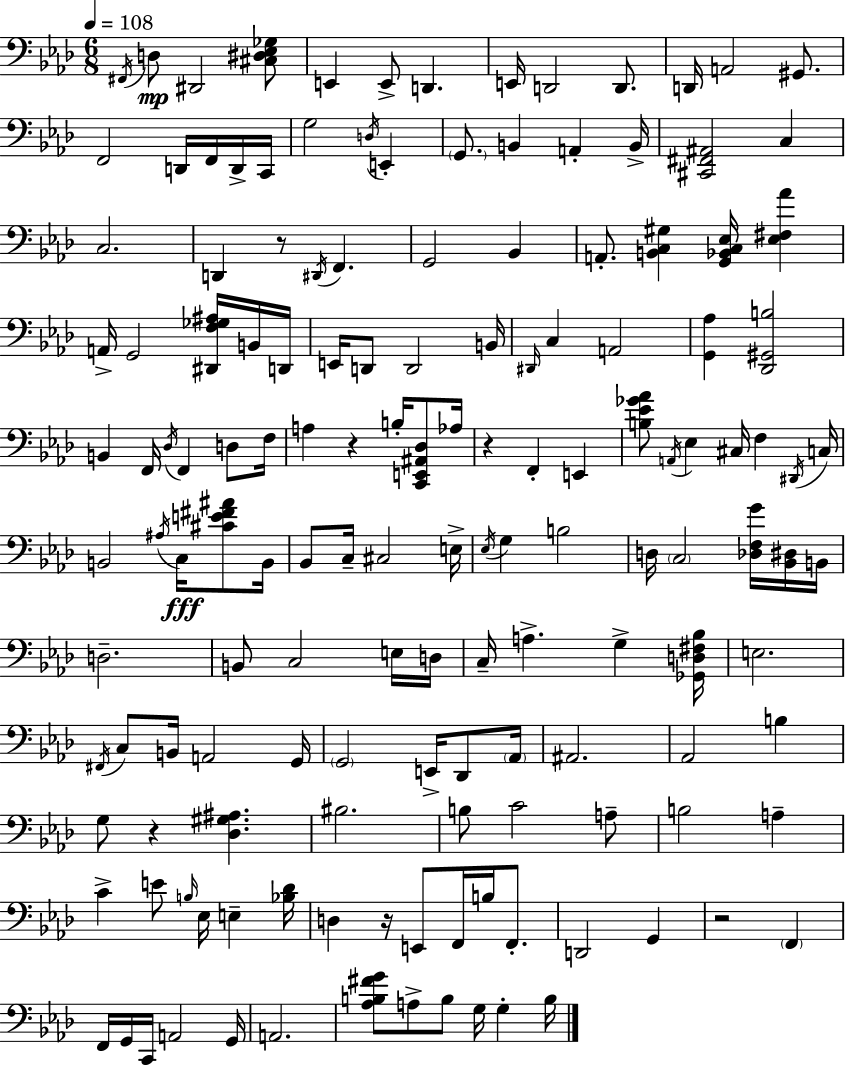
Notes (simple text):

{F#2/s} D3/e D#2/h [C#3,D#3,Eb3,Gb3]/e E2/q E2/e D2/q. E2/s D2/h D2/e. D2/s A2/h G#2/e. F2/h D2/s F2/s D2/s C2/s G3/h {D3/s} E2/q G2/e. B2/q A2/q B2/s [C#2,F#2,A#2]/h C3/q C3/h. D2/q R/e {D#2/s} F2/q. G2/h Bb2/q A2/e. [B2,C3,G#3]/q [G2,Bb2,C3,Eb3]/s [Eb3,F#3,Ab4]/q A2/s G2/h [D#2,F3,Gb3,A#3]/s B2/s D2/s E2/s D2/e D2/h B2/s {D#2/s} C3/q A2/h [G2,Ab3]/q [Db2,G#2,B3]/h B2/q F2/s {Db3/s} F2/q D3/e F3/s A3/q R/q B3/s [C2,E2,A#2,Db3]/e Ab3/s R/q F2/q E2/q [B3,Eb4,Gb4,Ab4]/e {A2/s} Eb3/q C#3/s F3/q {D#2/s} C3/s B2/h {A#3/s} C3/s [C#4,E4,F#4,A#4]/e B2/s Bb2/e C3/s C#3/h E3/s {Eb3/s} G3/q B3/h D3/s C3/h [Db3,F3,G4]/s [Bb2,D#3]/s B2/s D3/h. B2/e C3/h E3/s D3/s C3/s A3/q. G3/q [Gb2,D3,F#3,Bb3]/s E3/h. {F#2/s} C3/e B2/s A2/h G2/s G2/h E2/s Db2/e Ab2/s A#2/h. Ab2/h B3/q G3/e R/q [Db3,G#3,A#3]/q. B#3/h. B3/e C4/h A3/e B3/h A3/q C4/q E4/e {B3/s} Eb3/s E3/q [Bb3,Db4]/s D3/q R/s E2/e F2/s B3/s F2/e. D2/h G2/q R/h F2/q F2/s G2/s C2/s A2/h G2/s A2/h. [Ab3,B3,F#4,G4]/e A3/e B3/e G3/s G3/q B3/s